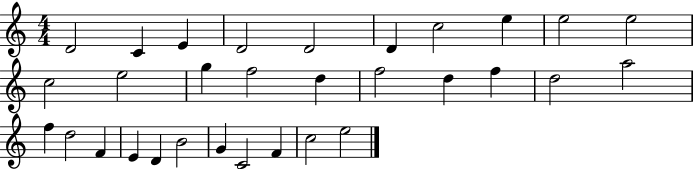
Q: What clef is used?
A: treble